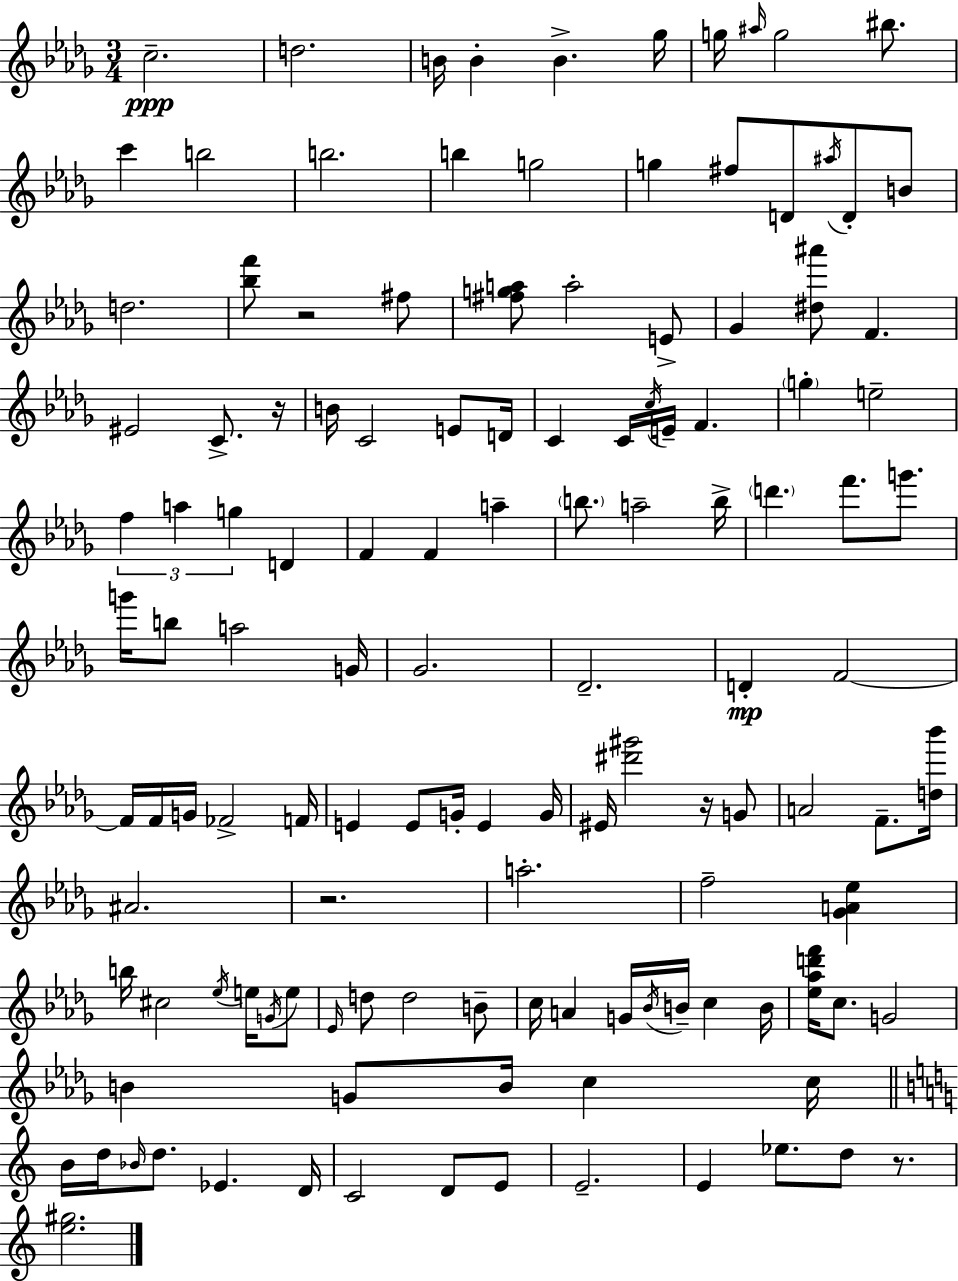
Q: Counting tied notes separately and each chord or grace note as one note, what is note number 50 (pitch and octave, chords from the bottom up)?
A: A5